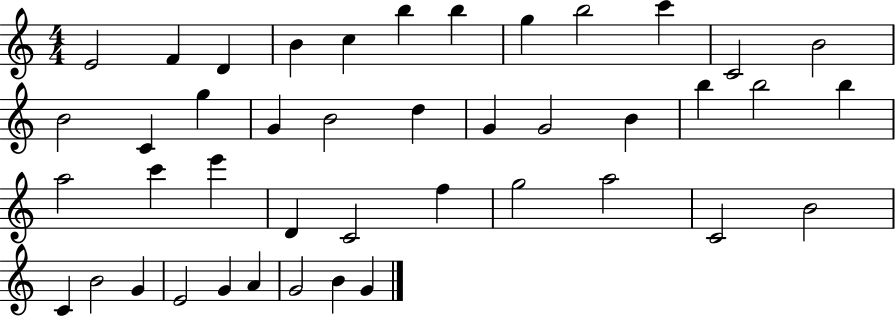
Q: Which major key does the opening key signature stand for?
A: C major